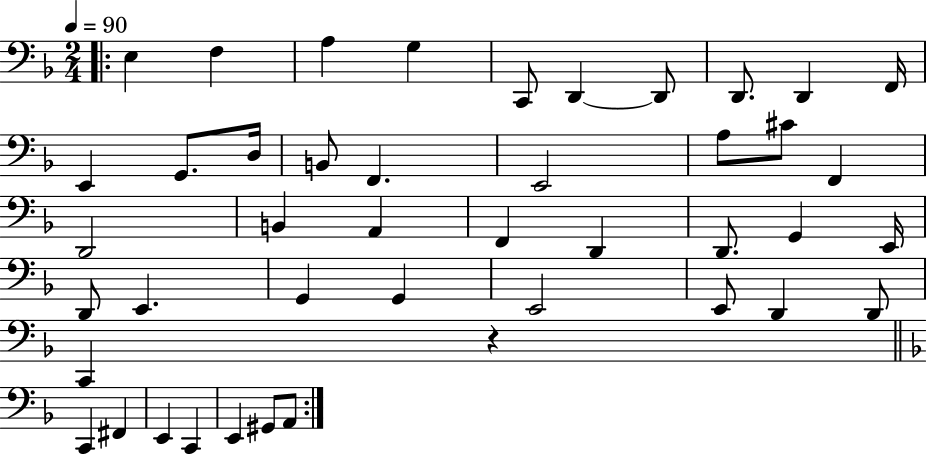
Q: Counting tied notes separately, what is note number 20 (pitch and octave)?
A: D2